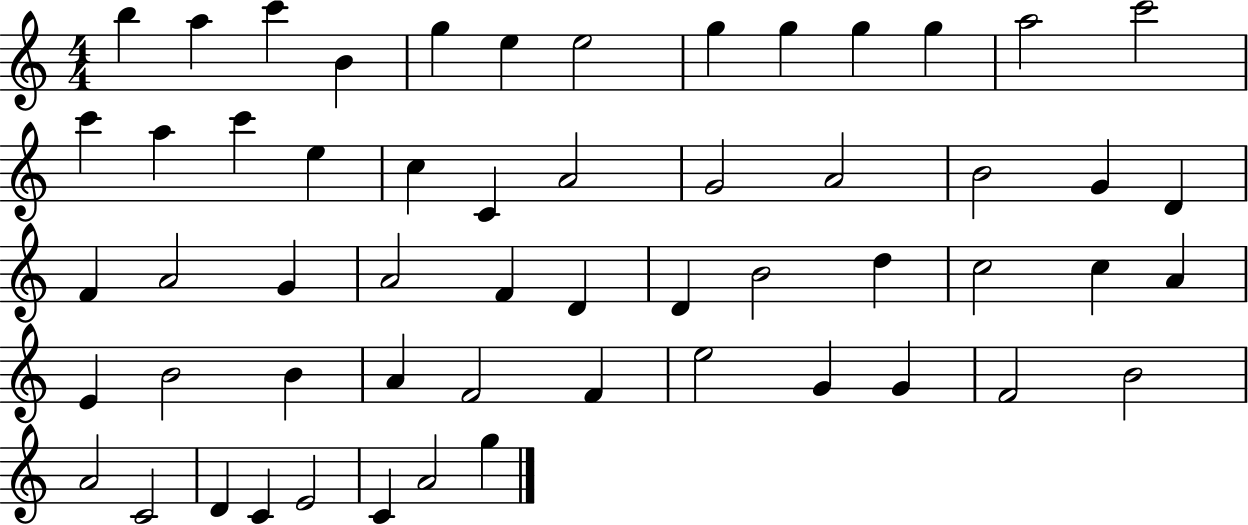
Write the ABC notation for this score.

X:1
T:
M:4/4
L:1/8
K:C
b2 a2 c'2 B2 | g2 e2 e4 | g2 g2 g2 g2 | a4 c'4 |
c'2 a2 c'2 e2 | c2 C2 A4 | G4 A4 | B4 G2 D2 |
F2 A4 G2 | A4 F2 D2 | D2 B4 d2 | c4 c2 A2 |
E2 B4 B2 | A2 F4 F2 | e4 G2 G2 | F4 B4 |
A4 C4 | D2 C2 E4 | C2 A4 g2 |]